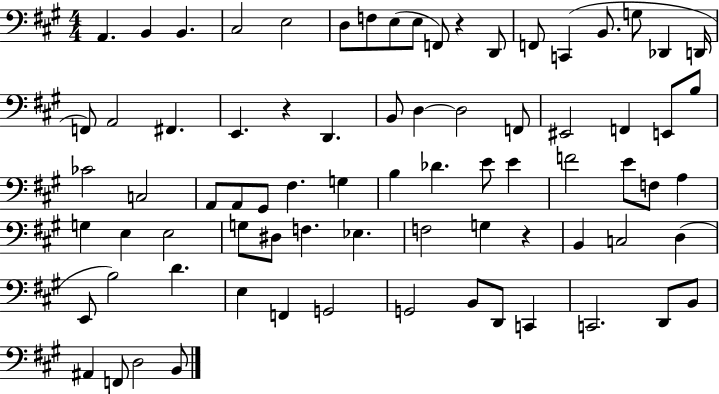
{
  \clef bass
  \numericTimeSignature
  \time 4/4
  \key a \major
  a,4. b,4 b,4. | cis2 e2 | d8 f8 e8( e8 f,8) r4 d,8 | f,8 c,4( b,8. g8 des,4 d,16 | \break f,8) a,2 fis,4. | e,4. r4 d,4. | b,8 d4~ d2 f,8 | eis,2 f,4 e,8 b8 | \break ces'2 c2 | a,8 a,8 gis,8 fis4. g4 | b4 des'4. e'8 e'4 | f'2 e'8 f8 a4 | \break g4 e4 e2 | g8 dis8 f4. ees4. | f2 g4 r4 | b,4 c2 d4( | \break e,8 b2) d'4. | e4 f,4 g,2 | g,2 b,8 d,8 c,4 | c,2. d,8 b,8 | \break ais,4 f,8 d2 b,8 | \bar "|."
}